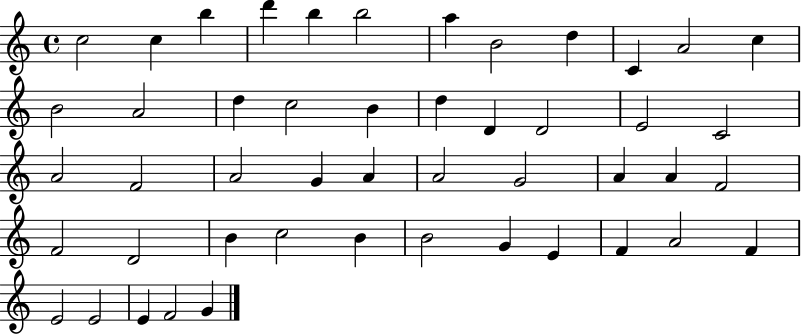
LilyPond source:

{
  \clef treble
  \time 4/4
  \defaultTimeSignature
  \key c \major
  c''2 c''4 b''4 | d'''4 b''4 b''2 | a''4 b'2 d''4 | c'4 a'2 c''4 | \break b'2 a'2 | d''4 c''2 b'4 | d''4 d'4 d'2 | e'2 c'2 | \break a'2 f'2 | a'2 g'4 a'4 | a'2 g'2 | a'4 a'4 f'2 | \break f'2 d'2 | b'4 c''2 b'4 | b'2 g'4 e'4 | f'4 a'2 f'4 | \break e'2 e'2 | e'4 f'2 g'4 | \bar "|."
}